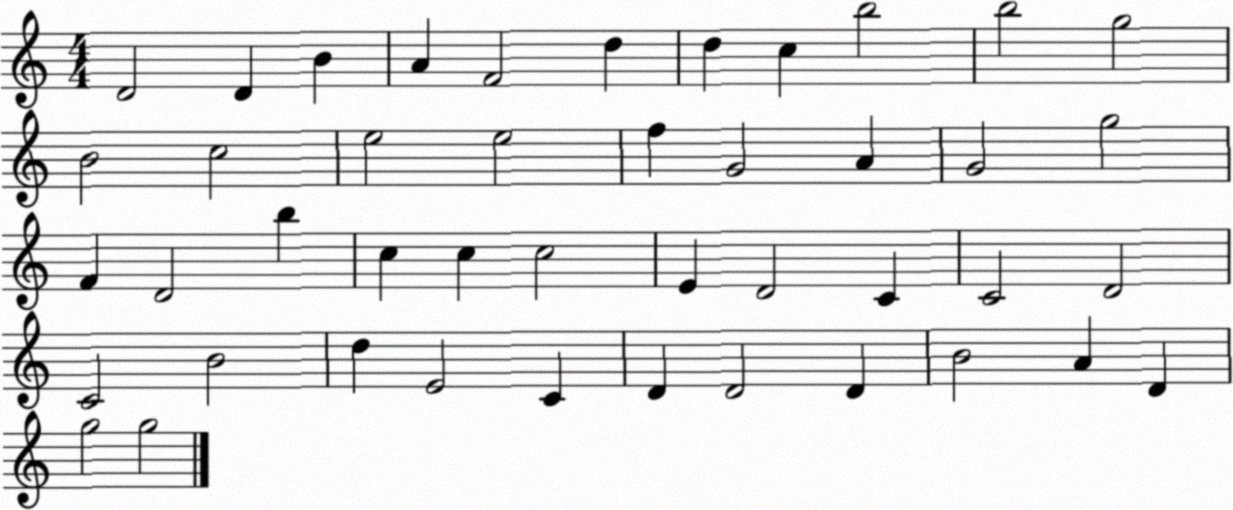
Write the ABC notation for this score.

X:1
T:
M:4/4
L:1/8
K:C
D4 D2 B2 | A2 F4 d2 | d2 c2 b4 | b4 g4 |
B4 c4 | e4 e4 | f2 G4 A2 | G4 g4 |
F2 D4 b2 | c2 c2 c4 | E2 D4 C2 | C4 D4 |
C4 B4 | d2 E4 C2 | D2 D4 D2 | B4 A2 D2 |
g4 g4 |]